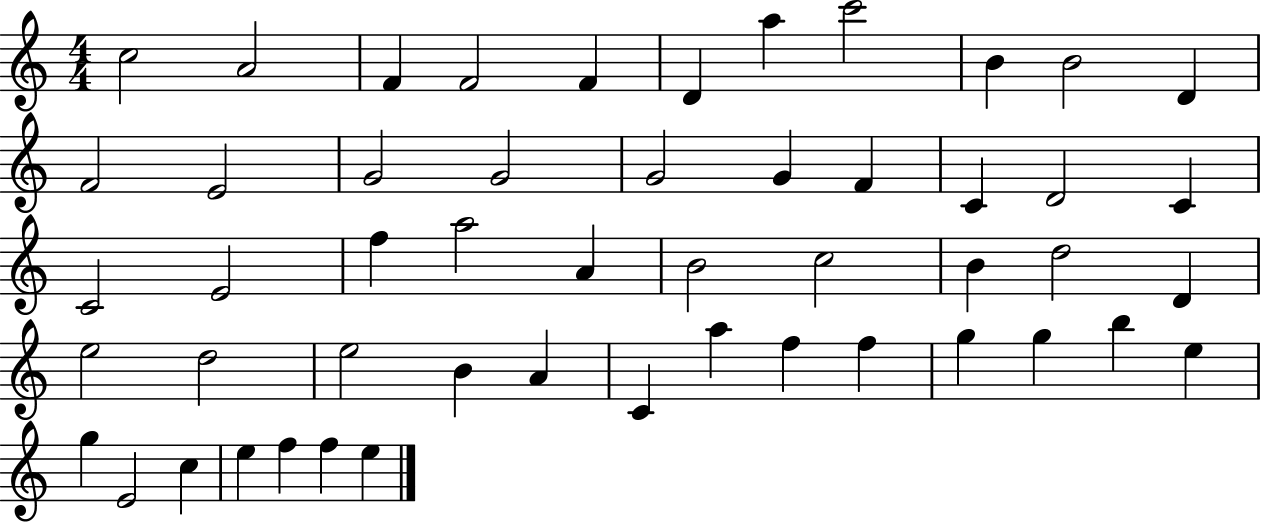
X:1
T:
M:4/4
L:1/8
K:C
c4 A4 | F2 F4 F2 | D2 a2 c'4 | B2 B4 D2 |
F4 E4 | G4 G4 | G4 G2 F2 | C2 D4 C2 |
C4 E4 | f2 a4 A2 | B4 c4 | B2 d4 D2 |
e4 d4 | e4 B2 A2 | C2 a2 f2 f2 | g2 g2 b2 e2 |
g2 E4 c2 | e2 f2 f2 e2 |]